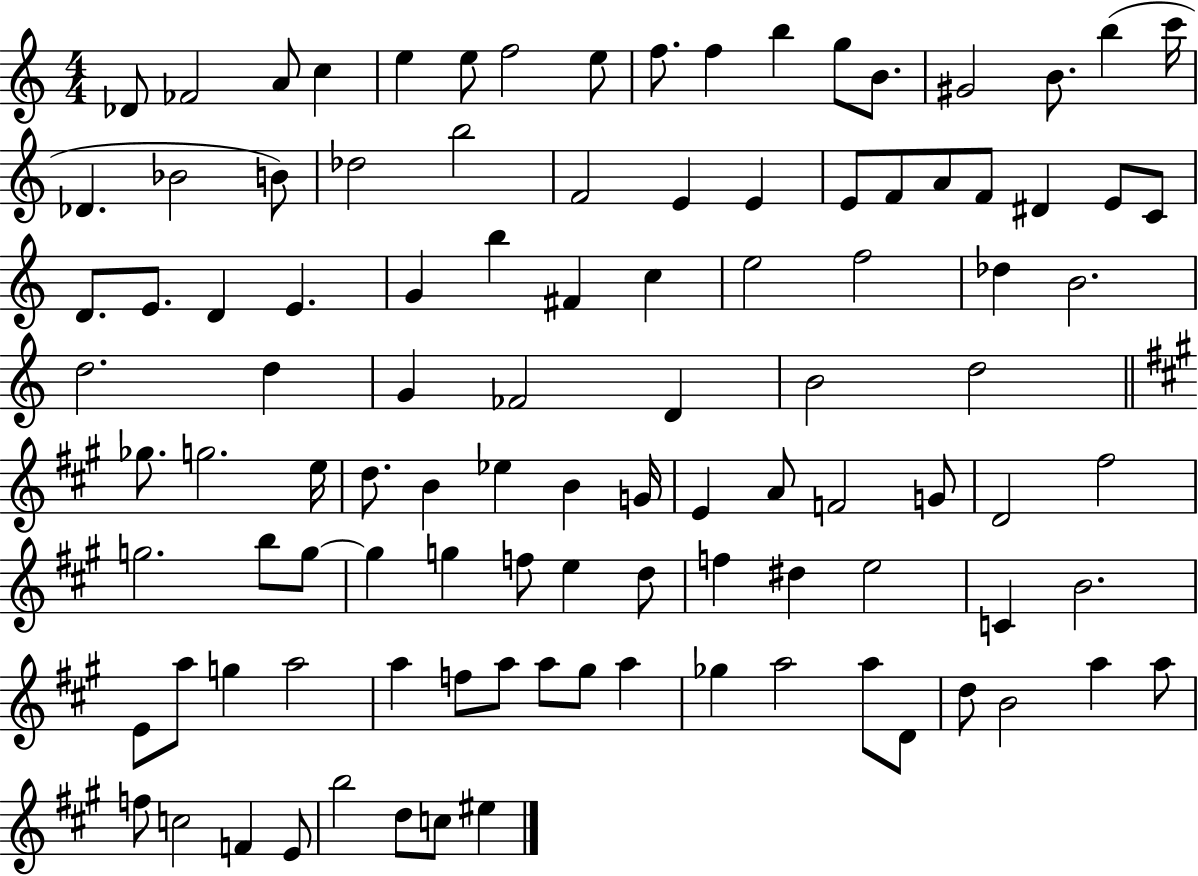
Db4/e Fb4/h A4/e C5/q E5/q E5/e F5/h E5/e F5/e. F5/q B5/q G5/e B4/e. G#4/h B4/e. B5/q C6/s Db4/q. Bb4/h B4/e Db5/h B5/h F4/h E4/q E4/q E4/e F4/e A4/e F4/e D#4/q E4/e C4/e D4/e. E4/e. D4/q E4/q. G4/q B5/q F#4/q C5/q E5/h F5/h Db5/q B4/h. D5/h. D5/q G4/q Fb4/h D4/q B4/h D5/h Gb5/e. G5/h. E5/s D5/e. B4/q Eb5/q B4/q G4/s E4/q A4/e F4/h G4/e D4/h F#5/h G5/h. B5/e G5/e G5/q G5/q F5/e E5/q D5/e F5/q D#5/q E5/h C4/q B4/h. E4/e A5/e G5/q A5/h A5/q F5/e A5/e A5/e G#5/e A5/q Gb5/q A5/h A5/e D4/e D5/e B4/h A5/q A5/e F5/e C5/h F4/q E4/e B5/h D5/e C5/e E#5/q